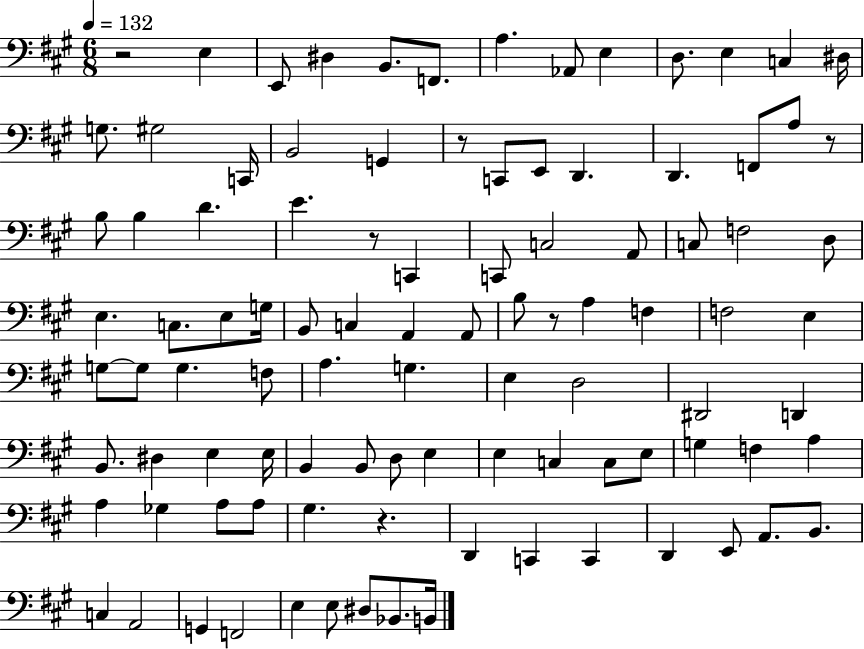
X:1
T:
M:6/8
L:1/8
Q:1/4=132
K:A clef=bass
z4 E,2 | E,, ^D,2 B,,3/2 =F,,3/2 | A,3 _A,, E,2 | D,3/2 E,2 =C,2 ^D,/2 |
=G,3/2 ^G,4 =C,,/2 | B,,4 =G,,2 | z =C,, E,, D,,3 | D,,3 =F,, A, z |
B, B,2 D3 | E3 z =C,,2 | =C,, =C,4 A,, | =C, =F,4 D, |
E,3 =C,3/2 E, =G,/2 | B,, =C,2 A,,2 A,, | B, z A,2 =F,2 | =F,4 E,2 |
=G,- =G, =G,3 =F, | A,3 =G,3 | E,2 D,4 | ^D,,4 =D,,2 |
B,,3/2 ^D,2 E,2 E,/2 | B,,2 B,, D, E,2 | E,2 =C,2 =C, E, | =G,2 =F,2 A,2 |
A,2 _G,2 A, A, | G,3 z3 | D,,2 =C,,2 =C,,2 | D,,2 E,, A,,3/2 B,,3/2 |
=C,2 A,,4 | =G,,2 =F,,4 | E,2 E, ^D, _B,,3/2 =B,,/2 |]